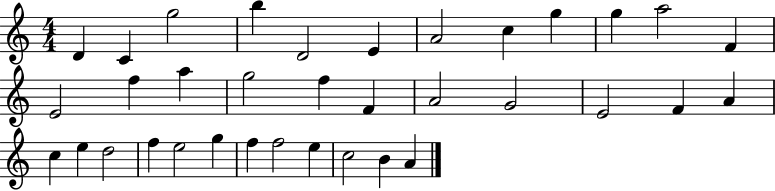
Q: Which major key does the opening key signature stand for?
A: C major